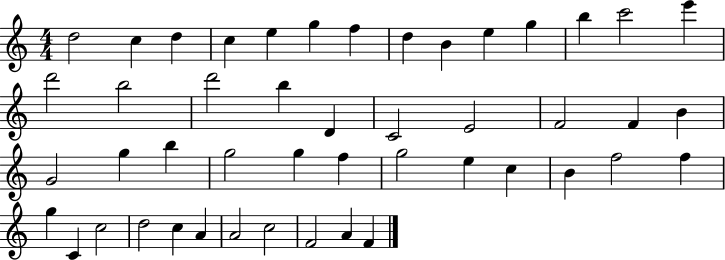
{
  \clef treble
  \numericTimeSignature
  \time 4/4
  \key c \major
  d''2 c''4 d''4 | c''4 e''4 g''4 f''4 | d''4 b'4 e''4 g''4 | b''4 c'''2 e'''4 | \break d'''2 b''2 | d'''2 b''4 d'4 | c'2 e'2 | f'2 f'4 b'4 | \break g'2 g''4 b''4 | g''2 g''4 f''4 | g''2 e''4 c''4 | b'4 f''2 f''4 | \break g''4 c'4 c''2 | d''2 c''4 a'4 | a'2 c''2 | f'2 a'4 f'4 | \break \bar "|."
}